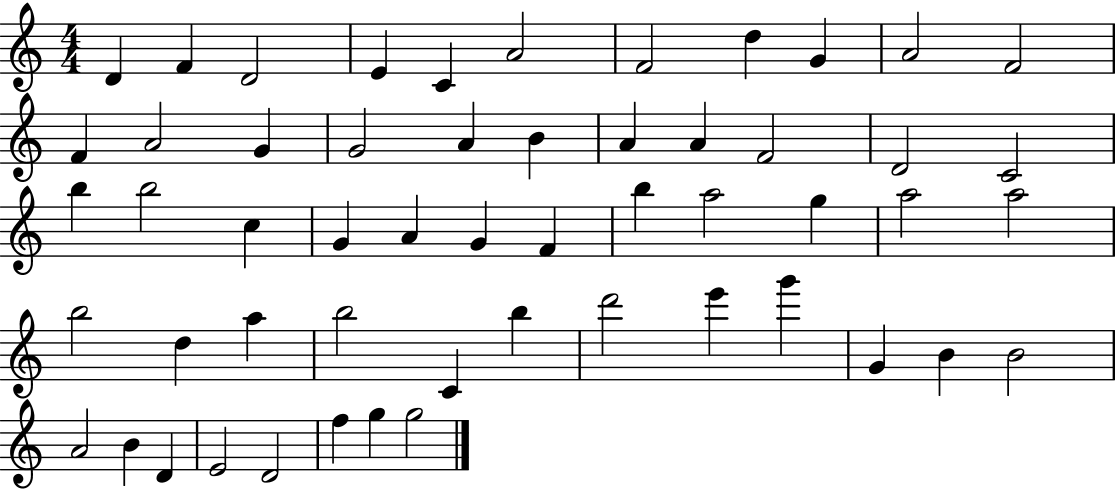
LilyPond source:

{
  \clef treble
  \numericTimeSignature
  \time 4/4
  \key c \major
  d'4 f'4 d'2 | e'4 c'4 a'2 | f'2 d''4 g'4 | a'2 f'2 | \break f'4 a'2 g'4 | g'2 a'4 b'4 | a'4 a'4 f'2 | d'2 c'2 | \break b''4 b''2 c''4 | g'4 a'4 g'4 f'4 | b''4 a''2 g''4 | a''2 a''2 | \break b''2 d''4 a''4 | b''2 c'4 b''4 | d'''2 e'''4 g'''4 | g'4 b'4 b'2 | \break a'2 b'4 d'4 | e'2 d'2 | f''4 g''4 g''2 | \bar "|."
}